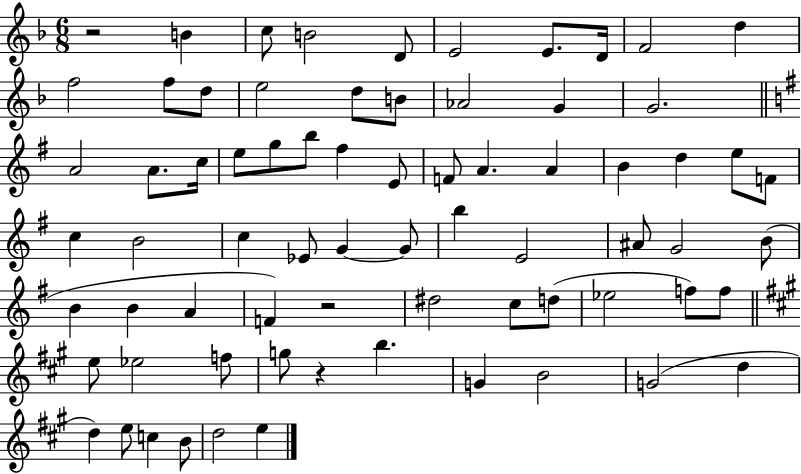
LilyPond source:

{
  \clef treble
  \numericTimeSignature
  \time 6/8
  \key f \major
  r2 b'4 | c''8 b'2 d'8 | e'2 e'8. d'16 | f'2 d''4 | \break f''2 f''8 d''8 | e''2 d''8 b'8 | aes'2 g'4 | g'2. | \break \bar "||" \break \key g \major a'2 a'8. c''16 | e''8 g''8 b''8 fis''4 e'8 | f'8 a'4. a'4 | b'4 d''4 e''8 f'8 | \break c''4 b'2 | c''4 ees'8 g'4~ g'8 | b''4 e'2 | ais'8 g'2 b'8( | \break b'4 b'4 a'4 | f'4) r2 | dis''2 c''8 d''8( | ees''2 f''8) f''8 | \break \bar "||" \break \key a \major e''8 ees''2 f''8 | g''8 r4 b''4. | g'4 b'2 | g'2( d''4 | \break d''4) e''8 c''4 b'8 | d''2 e''4 | \bar "|."
}